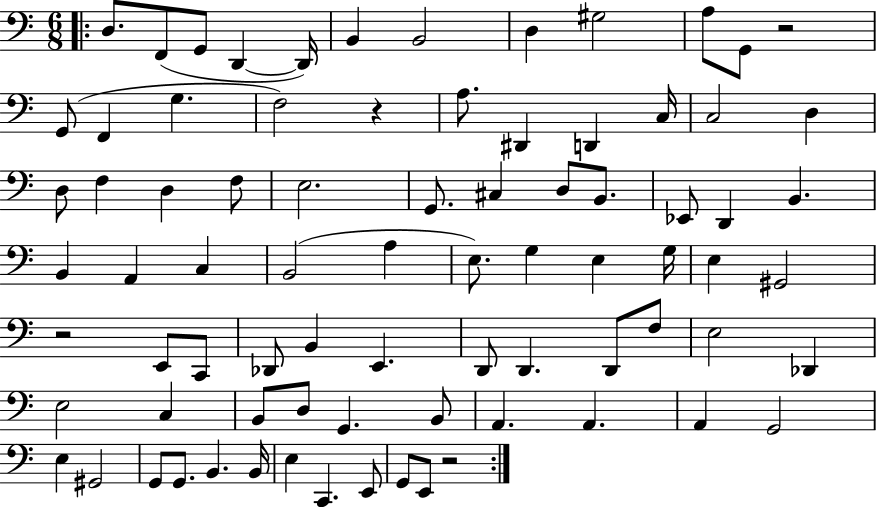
D3/e. F2/e G2/e D2/q D2/s B2/q B2/h D3/q G#3/h A3/e G2/e R/h G2/e F2/q G3/q. F3/h R/q A3/e. D#2/q D2/q C3/s C3/h D3/q D3/e F3/q D3/q F3/e E3/h. G2/e. C#3/q D3/e B2/e. Eb2/e D2/q B2/q. B2/q A2/q C3/q B2/h A3/q E3/e. G3/q E3/q G3/s E3/q G#2/h R/h E2/e C2/e Db2/e B2/q E2/q. D2/e D2/q. D2/e F3/e E3/h Db2/q E3/h C3/q B2/e D3/e G2/q. B2/e A2/q. A2/q. A2/q G2/h E3/q G#2/h G2/e G2/e. B2/q. B2/s E3/q C2/q. E2/e G2/e E2/e R/h